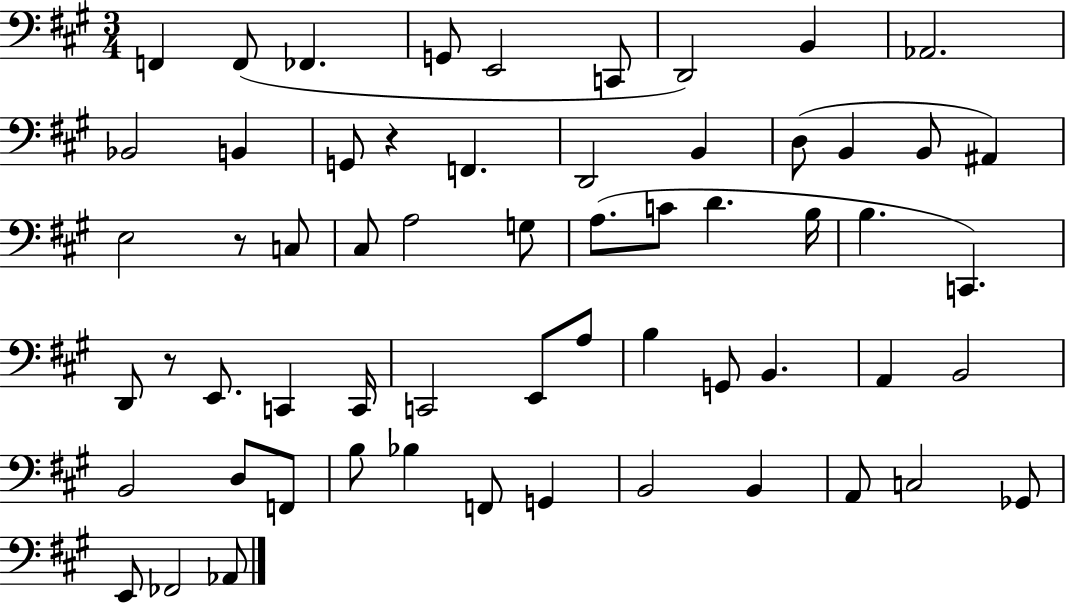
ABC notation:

X:1
T:
M:3/4
L:1/8
K:A clef=bass
=F,,2 (=F,, _F,,3 | =G,, E,,4 =C,, | D,,4) B,,2 | _A,,6 |
_B,,4 =B,,2 | =G,, z2 =F,,3 | D,,4 B,,2 | (D, B,,2 B,, ^A,,2) |
E,4 z =C, | C, A,4 =G, | (A,3/2 =C D3 B,/2 | B,3 =C,,3) |
D,, z E,,3/2 =C,,2 =C,,/2 | =C,,4 E,, A, | B,2 =G,, B,,3 | A,,2 B,,4 |
B,,4 D, =F,, | B, _B,2 =F,, =G,,2 | B,,4 B,,2 | A,, =C,4 _G,, |
E,, _F,,4 _A,, |]